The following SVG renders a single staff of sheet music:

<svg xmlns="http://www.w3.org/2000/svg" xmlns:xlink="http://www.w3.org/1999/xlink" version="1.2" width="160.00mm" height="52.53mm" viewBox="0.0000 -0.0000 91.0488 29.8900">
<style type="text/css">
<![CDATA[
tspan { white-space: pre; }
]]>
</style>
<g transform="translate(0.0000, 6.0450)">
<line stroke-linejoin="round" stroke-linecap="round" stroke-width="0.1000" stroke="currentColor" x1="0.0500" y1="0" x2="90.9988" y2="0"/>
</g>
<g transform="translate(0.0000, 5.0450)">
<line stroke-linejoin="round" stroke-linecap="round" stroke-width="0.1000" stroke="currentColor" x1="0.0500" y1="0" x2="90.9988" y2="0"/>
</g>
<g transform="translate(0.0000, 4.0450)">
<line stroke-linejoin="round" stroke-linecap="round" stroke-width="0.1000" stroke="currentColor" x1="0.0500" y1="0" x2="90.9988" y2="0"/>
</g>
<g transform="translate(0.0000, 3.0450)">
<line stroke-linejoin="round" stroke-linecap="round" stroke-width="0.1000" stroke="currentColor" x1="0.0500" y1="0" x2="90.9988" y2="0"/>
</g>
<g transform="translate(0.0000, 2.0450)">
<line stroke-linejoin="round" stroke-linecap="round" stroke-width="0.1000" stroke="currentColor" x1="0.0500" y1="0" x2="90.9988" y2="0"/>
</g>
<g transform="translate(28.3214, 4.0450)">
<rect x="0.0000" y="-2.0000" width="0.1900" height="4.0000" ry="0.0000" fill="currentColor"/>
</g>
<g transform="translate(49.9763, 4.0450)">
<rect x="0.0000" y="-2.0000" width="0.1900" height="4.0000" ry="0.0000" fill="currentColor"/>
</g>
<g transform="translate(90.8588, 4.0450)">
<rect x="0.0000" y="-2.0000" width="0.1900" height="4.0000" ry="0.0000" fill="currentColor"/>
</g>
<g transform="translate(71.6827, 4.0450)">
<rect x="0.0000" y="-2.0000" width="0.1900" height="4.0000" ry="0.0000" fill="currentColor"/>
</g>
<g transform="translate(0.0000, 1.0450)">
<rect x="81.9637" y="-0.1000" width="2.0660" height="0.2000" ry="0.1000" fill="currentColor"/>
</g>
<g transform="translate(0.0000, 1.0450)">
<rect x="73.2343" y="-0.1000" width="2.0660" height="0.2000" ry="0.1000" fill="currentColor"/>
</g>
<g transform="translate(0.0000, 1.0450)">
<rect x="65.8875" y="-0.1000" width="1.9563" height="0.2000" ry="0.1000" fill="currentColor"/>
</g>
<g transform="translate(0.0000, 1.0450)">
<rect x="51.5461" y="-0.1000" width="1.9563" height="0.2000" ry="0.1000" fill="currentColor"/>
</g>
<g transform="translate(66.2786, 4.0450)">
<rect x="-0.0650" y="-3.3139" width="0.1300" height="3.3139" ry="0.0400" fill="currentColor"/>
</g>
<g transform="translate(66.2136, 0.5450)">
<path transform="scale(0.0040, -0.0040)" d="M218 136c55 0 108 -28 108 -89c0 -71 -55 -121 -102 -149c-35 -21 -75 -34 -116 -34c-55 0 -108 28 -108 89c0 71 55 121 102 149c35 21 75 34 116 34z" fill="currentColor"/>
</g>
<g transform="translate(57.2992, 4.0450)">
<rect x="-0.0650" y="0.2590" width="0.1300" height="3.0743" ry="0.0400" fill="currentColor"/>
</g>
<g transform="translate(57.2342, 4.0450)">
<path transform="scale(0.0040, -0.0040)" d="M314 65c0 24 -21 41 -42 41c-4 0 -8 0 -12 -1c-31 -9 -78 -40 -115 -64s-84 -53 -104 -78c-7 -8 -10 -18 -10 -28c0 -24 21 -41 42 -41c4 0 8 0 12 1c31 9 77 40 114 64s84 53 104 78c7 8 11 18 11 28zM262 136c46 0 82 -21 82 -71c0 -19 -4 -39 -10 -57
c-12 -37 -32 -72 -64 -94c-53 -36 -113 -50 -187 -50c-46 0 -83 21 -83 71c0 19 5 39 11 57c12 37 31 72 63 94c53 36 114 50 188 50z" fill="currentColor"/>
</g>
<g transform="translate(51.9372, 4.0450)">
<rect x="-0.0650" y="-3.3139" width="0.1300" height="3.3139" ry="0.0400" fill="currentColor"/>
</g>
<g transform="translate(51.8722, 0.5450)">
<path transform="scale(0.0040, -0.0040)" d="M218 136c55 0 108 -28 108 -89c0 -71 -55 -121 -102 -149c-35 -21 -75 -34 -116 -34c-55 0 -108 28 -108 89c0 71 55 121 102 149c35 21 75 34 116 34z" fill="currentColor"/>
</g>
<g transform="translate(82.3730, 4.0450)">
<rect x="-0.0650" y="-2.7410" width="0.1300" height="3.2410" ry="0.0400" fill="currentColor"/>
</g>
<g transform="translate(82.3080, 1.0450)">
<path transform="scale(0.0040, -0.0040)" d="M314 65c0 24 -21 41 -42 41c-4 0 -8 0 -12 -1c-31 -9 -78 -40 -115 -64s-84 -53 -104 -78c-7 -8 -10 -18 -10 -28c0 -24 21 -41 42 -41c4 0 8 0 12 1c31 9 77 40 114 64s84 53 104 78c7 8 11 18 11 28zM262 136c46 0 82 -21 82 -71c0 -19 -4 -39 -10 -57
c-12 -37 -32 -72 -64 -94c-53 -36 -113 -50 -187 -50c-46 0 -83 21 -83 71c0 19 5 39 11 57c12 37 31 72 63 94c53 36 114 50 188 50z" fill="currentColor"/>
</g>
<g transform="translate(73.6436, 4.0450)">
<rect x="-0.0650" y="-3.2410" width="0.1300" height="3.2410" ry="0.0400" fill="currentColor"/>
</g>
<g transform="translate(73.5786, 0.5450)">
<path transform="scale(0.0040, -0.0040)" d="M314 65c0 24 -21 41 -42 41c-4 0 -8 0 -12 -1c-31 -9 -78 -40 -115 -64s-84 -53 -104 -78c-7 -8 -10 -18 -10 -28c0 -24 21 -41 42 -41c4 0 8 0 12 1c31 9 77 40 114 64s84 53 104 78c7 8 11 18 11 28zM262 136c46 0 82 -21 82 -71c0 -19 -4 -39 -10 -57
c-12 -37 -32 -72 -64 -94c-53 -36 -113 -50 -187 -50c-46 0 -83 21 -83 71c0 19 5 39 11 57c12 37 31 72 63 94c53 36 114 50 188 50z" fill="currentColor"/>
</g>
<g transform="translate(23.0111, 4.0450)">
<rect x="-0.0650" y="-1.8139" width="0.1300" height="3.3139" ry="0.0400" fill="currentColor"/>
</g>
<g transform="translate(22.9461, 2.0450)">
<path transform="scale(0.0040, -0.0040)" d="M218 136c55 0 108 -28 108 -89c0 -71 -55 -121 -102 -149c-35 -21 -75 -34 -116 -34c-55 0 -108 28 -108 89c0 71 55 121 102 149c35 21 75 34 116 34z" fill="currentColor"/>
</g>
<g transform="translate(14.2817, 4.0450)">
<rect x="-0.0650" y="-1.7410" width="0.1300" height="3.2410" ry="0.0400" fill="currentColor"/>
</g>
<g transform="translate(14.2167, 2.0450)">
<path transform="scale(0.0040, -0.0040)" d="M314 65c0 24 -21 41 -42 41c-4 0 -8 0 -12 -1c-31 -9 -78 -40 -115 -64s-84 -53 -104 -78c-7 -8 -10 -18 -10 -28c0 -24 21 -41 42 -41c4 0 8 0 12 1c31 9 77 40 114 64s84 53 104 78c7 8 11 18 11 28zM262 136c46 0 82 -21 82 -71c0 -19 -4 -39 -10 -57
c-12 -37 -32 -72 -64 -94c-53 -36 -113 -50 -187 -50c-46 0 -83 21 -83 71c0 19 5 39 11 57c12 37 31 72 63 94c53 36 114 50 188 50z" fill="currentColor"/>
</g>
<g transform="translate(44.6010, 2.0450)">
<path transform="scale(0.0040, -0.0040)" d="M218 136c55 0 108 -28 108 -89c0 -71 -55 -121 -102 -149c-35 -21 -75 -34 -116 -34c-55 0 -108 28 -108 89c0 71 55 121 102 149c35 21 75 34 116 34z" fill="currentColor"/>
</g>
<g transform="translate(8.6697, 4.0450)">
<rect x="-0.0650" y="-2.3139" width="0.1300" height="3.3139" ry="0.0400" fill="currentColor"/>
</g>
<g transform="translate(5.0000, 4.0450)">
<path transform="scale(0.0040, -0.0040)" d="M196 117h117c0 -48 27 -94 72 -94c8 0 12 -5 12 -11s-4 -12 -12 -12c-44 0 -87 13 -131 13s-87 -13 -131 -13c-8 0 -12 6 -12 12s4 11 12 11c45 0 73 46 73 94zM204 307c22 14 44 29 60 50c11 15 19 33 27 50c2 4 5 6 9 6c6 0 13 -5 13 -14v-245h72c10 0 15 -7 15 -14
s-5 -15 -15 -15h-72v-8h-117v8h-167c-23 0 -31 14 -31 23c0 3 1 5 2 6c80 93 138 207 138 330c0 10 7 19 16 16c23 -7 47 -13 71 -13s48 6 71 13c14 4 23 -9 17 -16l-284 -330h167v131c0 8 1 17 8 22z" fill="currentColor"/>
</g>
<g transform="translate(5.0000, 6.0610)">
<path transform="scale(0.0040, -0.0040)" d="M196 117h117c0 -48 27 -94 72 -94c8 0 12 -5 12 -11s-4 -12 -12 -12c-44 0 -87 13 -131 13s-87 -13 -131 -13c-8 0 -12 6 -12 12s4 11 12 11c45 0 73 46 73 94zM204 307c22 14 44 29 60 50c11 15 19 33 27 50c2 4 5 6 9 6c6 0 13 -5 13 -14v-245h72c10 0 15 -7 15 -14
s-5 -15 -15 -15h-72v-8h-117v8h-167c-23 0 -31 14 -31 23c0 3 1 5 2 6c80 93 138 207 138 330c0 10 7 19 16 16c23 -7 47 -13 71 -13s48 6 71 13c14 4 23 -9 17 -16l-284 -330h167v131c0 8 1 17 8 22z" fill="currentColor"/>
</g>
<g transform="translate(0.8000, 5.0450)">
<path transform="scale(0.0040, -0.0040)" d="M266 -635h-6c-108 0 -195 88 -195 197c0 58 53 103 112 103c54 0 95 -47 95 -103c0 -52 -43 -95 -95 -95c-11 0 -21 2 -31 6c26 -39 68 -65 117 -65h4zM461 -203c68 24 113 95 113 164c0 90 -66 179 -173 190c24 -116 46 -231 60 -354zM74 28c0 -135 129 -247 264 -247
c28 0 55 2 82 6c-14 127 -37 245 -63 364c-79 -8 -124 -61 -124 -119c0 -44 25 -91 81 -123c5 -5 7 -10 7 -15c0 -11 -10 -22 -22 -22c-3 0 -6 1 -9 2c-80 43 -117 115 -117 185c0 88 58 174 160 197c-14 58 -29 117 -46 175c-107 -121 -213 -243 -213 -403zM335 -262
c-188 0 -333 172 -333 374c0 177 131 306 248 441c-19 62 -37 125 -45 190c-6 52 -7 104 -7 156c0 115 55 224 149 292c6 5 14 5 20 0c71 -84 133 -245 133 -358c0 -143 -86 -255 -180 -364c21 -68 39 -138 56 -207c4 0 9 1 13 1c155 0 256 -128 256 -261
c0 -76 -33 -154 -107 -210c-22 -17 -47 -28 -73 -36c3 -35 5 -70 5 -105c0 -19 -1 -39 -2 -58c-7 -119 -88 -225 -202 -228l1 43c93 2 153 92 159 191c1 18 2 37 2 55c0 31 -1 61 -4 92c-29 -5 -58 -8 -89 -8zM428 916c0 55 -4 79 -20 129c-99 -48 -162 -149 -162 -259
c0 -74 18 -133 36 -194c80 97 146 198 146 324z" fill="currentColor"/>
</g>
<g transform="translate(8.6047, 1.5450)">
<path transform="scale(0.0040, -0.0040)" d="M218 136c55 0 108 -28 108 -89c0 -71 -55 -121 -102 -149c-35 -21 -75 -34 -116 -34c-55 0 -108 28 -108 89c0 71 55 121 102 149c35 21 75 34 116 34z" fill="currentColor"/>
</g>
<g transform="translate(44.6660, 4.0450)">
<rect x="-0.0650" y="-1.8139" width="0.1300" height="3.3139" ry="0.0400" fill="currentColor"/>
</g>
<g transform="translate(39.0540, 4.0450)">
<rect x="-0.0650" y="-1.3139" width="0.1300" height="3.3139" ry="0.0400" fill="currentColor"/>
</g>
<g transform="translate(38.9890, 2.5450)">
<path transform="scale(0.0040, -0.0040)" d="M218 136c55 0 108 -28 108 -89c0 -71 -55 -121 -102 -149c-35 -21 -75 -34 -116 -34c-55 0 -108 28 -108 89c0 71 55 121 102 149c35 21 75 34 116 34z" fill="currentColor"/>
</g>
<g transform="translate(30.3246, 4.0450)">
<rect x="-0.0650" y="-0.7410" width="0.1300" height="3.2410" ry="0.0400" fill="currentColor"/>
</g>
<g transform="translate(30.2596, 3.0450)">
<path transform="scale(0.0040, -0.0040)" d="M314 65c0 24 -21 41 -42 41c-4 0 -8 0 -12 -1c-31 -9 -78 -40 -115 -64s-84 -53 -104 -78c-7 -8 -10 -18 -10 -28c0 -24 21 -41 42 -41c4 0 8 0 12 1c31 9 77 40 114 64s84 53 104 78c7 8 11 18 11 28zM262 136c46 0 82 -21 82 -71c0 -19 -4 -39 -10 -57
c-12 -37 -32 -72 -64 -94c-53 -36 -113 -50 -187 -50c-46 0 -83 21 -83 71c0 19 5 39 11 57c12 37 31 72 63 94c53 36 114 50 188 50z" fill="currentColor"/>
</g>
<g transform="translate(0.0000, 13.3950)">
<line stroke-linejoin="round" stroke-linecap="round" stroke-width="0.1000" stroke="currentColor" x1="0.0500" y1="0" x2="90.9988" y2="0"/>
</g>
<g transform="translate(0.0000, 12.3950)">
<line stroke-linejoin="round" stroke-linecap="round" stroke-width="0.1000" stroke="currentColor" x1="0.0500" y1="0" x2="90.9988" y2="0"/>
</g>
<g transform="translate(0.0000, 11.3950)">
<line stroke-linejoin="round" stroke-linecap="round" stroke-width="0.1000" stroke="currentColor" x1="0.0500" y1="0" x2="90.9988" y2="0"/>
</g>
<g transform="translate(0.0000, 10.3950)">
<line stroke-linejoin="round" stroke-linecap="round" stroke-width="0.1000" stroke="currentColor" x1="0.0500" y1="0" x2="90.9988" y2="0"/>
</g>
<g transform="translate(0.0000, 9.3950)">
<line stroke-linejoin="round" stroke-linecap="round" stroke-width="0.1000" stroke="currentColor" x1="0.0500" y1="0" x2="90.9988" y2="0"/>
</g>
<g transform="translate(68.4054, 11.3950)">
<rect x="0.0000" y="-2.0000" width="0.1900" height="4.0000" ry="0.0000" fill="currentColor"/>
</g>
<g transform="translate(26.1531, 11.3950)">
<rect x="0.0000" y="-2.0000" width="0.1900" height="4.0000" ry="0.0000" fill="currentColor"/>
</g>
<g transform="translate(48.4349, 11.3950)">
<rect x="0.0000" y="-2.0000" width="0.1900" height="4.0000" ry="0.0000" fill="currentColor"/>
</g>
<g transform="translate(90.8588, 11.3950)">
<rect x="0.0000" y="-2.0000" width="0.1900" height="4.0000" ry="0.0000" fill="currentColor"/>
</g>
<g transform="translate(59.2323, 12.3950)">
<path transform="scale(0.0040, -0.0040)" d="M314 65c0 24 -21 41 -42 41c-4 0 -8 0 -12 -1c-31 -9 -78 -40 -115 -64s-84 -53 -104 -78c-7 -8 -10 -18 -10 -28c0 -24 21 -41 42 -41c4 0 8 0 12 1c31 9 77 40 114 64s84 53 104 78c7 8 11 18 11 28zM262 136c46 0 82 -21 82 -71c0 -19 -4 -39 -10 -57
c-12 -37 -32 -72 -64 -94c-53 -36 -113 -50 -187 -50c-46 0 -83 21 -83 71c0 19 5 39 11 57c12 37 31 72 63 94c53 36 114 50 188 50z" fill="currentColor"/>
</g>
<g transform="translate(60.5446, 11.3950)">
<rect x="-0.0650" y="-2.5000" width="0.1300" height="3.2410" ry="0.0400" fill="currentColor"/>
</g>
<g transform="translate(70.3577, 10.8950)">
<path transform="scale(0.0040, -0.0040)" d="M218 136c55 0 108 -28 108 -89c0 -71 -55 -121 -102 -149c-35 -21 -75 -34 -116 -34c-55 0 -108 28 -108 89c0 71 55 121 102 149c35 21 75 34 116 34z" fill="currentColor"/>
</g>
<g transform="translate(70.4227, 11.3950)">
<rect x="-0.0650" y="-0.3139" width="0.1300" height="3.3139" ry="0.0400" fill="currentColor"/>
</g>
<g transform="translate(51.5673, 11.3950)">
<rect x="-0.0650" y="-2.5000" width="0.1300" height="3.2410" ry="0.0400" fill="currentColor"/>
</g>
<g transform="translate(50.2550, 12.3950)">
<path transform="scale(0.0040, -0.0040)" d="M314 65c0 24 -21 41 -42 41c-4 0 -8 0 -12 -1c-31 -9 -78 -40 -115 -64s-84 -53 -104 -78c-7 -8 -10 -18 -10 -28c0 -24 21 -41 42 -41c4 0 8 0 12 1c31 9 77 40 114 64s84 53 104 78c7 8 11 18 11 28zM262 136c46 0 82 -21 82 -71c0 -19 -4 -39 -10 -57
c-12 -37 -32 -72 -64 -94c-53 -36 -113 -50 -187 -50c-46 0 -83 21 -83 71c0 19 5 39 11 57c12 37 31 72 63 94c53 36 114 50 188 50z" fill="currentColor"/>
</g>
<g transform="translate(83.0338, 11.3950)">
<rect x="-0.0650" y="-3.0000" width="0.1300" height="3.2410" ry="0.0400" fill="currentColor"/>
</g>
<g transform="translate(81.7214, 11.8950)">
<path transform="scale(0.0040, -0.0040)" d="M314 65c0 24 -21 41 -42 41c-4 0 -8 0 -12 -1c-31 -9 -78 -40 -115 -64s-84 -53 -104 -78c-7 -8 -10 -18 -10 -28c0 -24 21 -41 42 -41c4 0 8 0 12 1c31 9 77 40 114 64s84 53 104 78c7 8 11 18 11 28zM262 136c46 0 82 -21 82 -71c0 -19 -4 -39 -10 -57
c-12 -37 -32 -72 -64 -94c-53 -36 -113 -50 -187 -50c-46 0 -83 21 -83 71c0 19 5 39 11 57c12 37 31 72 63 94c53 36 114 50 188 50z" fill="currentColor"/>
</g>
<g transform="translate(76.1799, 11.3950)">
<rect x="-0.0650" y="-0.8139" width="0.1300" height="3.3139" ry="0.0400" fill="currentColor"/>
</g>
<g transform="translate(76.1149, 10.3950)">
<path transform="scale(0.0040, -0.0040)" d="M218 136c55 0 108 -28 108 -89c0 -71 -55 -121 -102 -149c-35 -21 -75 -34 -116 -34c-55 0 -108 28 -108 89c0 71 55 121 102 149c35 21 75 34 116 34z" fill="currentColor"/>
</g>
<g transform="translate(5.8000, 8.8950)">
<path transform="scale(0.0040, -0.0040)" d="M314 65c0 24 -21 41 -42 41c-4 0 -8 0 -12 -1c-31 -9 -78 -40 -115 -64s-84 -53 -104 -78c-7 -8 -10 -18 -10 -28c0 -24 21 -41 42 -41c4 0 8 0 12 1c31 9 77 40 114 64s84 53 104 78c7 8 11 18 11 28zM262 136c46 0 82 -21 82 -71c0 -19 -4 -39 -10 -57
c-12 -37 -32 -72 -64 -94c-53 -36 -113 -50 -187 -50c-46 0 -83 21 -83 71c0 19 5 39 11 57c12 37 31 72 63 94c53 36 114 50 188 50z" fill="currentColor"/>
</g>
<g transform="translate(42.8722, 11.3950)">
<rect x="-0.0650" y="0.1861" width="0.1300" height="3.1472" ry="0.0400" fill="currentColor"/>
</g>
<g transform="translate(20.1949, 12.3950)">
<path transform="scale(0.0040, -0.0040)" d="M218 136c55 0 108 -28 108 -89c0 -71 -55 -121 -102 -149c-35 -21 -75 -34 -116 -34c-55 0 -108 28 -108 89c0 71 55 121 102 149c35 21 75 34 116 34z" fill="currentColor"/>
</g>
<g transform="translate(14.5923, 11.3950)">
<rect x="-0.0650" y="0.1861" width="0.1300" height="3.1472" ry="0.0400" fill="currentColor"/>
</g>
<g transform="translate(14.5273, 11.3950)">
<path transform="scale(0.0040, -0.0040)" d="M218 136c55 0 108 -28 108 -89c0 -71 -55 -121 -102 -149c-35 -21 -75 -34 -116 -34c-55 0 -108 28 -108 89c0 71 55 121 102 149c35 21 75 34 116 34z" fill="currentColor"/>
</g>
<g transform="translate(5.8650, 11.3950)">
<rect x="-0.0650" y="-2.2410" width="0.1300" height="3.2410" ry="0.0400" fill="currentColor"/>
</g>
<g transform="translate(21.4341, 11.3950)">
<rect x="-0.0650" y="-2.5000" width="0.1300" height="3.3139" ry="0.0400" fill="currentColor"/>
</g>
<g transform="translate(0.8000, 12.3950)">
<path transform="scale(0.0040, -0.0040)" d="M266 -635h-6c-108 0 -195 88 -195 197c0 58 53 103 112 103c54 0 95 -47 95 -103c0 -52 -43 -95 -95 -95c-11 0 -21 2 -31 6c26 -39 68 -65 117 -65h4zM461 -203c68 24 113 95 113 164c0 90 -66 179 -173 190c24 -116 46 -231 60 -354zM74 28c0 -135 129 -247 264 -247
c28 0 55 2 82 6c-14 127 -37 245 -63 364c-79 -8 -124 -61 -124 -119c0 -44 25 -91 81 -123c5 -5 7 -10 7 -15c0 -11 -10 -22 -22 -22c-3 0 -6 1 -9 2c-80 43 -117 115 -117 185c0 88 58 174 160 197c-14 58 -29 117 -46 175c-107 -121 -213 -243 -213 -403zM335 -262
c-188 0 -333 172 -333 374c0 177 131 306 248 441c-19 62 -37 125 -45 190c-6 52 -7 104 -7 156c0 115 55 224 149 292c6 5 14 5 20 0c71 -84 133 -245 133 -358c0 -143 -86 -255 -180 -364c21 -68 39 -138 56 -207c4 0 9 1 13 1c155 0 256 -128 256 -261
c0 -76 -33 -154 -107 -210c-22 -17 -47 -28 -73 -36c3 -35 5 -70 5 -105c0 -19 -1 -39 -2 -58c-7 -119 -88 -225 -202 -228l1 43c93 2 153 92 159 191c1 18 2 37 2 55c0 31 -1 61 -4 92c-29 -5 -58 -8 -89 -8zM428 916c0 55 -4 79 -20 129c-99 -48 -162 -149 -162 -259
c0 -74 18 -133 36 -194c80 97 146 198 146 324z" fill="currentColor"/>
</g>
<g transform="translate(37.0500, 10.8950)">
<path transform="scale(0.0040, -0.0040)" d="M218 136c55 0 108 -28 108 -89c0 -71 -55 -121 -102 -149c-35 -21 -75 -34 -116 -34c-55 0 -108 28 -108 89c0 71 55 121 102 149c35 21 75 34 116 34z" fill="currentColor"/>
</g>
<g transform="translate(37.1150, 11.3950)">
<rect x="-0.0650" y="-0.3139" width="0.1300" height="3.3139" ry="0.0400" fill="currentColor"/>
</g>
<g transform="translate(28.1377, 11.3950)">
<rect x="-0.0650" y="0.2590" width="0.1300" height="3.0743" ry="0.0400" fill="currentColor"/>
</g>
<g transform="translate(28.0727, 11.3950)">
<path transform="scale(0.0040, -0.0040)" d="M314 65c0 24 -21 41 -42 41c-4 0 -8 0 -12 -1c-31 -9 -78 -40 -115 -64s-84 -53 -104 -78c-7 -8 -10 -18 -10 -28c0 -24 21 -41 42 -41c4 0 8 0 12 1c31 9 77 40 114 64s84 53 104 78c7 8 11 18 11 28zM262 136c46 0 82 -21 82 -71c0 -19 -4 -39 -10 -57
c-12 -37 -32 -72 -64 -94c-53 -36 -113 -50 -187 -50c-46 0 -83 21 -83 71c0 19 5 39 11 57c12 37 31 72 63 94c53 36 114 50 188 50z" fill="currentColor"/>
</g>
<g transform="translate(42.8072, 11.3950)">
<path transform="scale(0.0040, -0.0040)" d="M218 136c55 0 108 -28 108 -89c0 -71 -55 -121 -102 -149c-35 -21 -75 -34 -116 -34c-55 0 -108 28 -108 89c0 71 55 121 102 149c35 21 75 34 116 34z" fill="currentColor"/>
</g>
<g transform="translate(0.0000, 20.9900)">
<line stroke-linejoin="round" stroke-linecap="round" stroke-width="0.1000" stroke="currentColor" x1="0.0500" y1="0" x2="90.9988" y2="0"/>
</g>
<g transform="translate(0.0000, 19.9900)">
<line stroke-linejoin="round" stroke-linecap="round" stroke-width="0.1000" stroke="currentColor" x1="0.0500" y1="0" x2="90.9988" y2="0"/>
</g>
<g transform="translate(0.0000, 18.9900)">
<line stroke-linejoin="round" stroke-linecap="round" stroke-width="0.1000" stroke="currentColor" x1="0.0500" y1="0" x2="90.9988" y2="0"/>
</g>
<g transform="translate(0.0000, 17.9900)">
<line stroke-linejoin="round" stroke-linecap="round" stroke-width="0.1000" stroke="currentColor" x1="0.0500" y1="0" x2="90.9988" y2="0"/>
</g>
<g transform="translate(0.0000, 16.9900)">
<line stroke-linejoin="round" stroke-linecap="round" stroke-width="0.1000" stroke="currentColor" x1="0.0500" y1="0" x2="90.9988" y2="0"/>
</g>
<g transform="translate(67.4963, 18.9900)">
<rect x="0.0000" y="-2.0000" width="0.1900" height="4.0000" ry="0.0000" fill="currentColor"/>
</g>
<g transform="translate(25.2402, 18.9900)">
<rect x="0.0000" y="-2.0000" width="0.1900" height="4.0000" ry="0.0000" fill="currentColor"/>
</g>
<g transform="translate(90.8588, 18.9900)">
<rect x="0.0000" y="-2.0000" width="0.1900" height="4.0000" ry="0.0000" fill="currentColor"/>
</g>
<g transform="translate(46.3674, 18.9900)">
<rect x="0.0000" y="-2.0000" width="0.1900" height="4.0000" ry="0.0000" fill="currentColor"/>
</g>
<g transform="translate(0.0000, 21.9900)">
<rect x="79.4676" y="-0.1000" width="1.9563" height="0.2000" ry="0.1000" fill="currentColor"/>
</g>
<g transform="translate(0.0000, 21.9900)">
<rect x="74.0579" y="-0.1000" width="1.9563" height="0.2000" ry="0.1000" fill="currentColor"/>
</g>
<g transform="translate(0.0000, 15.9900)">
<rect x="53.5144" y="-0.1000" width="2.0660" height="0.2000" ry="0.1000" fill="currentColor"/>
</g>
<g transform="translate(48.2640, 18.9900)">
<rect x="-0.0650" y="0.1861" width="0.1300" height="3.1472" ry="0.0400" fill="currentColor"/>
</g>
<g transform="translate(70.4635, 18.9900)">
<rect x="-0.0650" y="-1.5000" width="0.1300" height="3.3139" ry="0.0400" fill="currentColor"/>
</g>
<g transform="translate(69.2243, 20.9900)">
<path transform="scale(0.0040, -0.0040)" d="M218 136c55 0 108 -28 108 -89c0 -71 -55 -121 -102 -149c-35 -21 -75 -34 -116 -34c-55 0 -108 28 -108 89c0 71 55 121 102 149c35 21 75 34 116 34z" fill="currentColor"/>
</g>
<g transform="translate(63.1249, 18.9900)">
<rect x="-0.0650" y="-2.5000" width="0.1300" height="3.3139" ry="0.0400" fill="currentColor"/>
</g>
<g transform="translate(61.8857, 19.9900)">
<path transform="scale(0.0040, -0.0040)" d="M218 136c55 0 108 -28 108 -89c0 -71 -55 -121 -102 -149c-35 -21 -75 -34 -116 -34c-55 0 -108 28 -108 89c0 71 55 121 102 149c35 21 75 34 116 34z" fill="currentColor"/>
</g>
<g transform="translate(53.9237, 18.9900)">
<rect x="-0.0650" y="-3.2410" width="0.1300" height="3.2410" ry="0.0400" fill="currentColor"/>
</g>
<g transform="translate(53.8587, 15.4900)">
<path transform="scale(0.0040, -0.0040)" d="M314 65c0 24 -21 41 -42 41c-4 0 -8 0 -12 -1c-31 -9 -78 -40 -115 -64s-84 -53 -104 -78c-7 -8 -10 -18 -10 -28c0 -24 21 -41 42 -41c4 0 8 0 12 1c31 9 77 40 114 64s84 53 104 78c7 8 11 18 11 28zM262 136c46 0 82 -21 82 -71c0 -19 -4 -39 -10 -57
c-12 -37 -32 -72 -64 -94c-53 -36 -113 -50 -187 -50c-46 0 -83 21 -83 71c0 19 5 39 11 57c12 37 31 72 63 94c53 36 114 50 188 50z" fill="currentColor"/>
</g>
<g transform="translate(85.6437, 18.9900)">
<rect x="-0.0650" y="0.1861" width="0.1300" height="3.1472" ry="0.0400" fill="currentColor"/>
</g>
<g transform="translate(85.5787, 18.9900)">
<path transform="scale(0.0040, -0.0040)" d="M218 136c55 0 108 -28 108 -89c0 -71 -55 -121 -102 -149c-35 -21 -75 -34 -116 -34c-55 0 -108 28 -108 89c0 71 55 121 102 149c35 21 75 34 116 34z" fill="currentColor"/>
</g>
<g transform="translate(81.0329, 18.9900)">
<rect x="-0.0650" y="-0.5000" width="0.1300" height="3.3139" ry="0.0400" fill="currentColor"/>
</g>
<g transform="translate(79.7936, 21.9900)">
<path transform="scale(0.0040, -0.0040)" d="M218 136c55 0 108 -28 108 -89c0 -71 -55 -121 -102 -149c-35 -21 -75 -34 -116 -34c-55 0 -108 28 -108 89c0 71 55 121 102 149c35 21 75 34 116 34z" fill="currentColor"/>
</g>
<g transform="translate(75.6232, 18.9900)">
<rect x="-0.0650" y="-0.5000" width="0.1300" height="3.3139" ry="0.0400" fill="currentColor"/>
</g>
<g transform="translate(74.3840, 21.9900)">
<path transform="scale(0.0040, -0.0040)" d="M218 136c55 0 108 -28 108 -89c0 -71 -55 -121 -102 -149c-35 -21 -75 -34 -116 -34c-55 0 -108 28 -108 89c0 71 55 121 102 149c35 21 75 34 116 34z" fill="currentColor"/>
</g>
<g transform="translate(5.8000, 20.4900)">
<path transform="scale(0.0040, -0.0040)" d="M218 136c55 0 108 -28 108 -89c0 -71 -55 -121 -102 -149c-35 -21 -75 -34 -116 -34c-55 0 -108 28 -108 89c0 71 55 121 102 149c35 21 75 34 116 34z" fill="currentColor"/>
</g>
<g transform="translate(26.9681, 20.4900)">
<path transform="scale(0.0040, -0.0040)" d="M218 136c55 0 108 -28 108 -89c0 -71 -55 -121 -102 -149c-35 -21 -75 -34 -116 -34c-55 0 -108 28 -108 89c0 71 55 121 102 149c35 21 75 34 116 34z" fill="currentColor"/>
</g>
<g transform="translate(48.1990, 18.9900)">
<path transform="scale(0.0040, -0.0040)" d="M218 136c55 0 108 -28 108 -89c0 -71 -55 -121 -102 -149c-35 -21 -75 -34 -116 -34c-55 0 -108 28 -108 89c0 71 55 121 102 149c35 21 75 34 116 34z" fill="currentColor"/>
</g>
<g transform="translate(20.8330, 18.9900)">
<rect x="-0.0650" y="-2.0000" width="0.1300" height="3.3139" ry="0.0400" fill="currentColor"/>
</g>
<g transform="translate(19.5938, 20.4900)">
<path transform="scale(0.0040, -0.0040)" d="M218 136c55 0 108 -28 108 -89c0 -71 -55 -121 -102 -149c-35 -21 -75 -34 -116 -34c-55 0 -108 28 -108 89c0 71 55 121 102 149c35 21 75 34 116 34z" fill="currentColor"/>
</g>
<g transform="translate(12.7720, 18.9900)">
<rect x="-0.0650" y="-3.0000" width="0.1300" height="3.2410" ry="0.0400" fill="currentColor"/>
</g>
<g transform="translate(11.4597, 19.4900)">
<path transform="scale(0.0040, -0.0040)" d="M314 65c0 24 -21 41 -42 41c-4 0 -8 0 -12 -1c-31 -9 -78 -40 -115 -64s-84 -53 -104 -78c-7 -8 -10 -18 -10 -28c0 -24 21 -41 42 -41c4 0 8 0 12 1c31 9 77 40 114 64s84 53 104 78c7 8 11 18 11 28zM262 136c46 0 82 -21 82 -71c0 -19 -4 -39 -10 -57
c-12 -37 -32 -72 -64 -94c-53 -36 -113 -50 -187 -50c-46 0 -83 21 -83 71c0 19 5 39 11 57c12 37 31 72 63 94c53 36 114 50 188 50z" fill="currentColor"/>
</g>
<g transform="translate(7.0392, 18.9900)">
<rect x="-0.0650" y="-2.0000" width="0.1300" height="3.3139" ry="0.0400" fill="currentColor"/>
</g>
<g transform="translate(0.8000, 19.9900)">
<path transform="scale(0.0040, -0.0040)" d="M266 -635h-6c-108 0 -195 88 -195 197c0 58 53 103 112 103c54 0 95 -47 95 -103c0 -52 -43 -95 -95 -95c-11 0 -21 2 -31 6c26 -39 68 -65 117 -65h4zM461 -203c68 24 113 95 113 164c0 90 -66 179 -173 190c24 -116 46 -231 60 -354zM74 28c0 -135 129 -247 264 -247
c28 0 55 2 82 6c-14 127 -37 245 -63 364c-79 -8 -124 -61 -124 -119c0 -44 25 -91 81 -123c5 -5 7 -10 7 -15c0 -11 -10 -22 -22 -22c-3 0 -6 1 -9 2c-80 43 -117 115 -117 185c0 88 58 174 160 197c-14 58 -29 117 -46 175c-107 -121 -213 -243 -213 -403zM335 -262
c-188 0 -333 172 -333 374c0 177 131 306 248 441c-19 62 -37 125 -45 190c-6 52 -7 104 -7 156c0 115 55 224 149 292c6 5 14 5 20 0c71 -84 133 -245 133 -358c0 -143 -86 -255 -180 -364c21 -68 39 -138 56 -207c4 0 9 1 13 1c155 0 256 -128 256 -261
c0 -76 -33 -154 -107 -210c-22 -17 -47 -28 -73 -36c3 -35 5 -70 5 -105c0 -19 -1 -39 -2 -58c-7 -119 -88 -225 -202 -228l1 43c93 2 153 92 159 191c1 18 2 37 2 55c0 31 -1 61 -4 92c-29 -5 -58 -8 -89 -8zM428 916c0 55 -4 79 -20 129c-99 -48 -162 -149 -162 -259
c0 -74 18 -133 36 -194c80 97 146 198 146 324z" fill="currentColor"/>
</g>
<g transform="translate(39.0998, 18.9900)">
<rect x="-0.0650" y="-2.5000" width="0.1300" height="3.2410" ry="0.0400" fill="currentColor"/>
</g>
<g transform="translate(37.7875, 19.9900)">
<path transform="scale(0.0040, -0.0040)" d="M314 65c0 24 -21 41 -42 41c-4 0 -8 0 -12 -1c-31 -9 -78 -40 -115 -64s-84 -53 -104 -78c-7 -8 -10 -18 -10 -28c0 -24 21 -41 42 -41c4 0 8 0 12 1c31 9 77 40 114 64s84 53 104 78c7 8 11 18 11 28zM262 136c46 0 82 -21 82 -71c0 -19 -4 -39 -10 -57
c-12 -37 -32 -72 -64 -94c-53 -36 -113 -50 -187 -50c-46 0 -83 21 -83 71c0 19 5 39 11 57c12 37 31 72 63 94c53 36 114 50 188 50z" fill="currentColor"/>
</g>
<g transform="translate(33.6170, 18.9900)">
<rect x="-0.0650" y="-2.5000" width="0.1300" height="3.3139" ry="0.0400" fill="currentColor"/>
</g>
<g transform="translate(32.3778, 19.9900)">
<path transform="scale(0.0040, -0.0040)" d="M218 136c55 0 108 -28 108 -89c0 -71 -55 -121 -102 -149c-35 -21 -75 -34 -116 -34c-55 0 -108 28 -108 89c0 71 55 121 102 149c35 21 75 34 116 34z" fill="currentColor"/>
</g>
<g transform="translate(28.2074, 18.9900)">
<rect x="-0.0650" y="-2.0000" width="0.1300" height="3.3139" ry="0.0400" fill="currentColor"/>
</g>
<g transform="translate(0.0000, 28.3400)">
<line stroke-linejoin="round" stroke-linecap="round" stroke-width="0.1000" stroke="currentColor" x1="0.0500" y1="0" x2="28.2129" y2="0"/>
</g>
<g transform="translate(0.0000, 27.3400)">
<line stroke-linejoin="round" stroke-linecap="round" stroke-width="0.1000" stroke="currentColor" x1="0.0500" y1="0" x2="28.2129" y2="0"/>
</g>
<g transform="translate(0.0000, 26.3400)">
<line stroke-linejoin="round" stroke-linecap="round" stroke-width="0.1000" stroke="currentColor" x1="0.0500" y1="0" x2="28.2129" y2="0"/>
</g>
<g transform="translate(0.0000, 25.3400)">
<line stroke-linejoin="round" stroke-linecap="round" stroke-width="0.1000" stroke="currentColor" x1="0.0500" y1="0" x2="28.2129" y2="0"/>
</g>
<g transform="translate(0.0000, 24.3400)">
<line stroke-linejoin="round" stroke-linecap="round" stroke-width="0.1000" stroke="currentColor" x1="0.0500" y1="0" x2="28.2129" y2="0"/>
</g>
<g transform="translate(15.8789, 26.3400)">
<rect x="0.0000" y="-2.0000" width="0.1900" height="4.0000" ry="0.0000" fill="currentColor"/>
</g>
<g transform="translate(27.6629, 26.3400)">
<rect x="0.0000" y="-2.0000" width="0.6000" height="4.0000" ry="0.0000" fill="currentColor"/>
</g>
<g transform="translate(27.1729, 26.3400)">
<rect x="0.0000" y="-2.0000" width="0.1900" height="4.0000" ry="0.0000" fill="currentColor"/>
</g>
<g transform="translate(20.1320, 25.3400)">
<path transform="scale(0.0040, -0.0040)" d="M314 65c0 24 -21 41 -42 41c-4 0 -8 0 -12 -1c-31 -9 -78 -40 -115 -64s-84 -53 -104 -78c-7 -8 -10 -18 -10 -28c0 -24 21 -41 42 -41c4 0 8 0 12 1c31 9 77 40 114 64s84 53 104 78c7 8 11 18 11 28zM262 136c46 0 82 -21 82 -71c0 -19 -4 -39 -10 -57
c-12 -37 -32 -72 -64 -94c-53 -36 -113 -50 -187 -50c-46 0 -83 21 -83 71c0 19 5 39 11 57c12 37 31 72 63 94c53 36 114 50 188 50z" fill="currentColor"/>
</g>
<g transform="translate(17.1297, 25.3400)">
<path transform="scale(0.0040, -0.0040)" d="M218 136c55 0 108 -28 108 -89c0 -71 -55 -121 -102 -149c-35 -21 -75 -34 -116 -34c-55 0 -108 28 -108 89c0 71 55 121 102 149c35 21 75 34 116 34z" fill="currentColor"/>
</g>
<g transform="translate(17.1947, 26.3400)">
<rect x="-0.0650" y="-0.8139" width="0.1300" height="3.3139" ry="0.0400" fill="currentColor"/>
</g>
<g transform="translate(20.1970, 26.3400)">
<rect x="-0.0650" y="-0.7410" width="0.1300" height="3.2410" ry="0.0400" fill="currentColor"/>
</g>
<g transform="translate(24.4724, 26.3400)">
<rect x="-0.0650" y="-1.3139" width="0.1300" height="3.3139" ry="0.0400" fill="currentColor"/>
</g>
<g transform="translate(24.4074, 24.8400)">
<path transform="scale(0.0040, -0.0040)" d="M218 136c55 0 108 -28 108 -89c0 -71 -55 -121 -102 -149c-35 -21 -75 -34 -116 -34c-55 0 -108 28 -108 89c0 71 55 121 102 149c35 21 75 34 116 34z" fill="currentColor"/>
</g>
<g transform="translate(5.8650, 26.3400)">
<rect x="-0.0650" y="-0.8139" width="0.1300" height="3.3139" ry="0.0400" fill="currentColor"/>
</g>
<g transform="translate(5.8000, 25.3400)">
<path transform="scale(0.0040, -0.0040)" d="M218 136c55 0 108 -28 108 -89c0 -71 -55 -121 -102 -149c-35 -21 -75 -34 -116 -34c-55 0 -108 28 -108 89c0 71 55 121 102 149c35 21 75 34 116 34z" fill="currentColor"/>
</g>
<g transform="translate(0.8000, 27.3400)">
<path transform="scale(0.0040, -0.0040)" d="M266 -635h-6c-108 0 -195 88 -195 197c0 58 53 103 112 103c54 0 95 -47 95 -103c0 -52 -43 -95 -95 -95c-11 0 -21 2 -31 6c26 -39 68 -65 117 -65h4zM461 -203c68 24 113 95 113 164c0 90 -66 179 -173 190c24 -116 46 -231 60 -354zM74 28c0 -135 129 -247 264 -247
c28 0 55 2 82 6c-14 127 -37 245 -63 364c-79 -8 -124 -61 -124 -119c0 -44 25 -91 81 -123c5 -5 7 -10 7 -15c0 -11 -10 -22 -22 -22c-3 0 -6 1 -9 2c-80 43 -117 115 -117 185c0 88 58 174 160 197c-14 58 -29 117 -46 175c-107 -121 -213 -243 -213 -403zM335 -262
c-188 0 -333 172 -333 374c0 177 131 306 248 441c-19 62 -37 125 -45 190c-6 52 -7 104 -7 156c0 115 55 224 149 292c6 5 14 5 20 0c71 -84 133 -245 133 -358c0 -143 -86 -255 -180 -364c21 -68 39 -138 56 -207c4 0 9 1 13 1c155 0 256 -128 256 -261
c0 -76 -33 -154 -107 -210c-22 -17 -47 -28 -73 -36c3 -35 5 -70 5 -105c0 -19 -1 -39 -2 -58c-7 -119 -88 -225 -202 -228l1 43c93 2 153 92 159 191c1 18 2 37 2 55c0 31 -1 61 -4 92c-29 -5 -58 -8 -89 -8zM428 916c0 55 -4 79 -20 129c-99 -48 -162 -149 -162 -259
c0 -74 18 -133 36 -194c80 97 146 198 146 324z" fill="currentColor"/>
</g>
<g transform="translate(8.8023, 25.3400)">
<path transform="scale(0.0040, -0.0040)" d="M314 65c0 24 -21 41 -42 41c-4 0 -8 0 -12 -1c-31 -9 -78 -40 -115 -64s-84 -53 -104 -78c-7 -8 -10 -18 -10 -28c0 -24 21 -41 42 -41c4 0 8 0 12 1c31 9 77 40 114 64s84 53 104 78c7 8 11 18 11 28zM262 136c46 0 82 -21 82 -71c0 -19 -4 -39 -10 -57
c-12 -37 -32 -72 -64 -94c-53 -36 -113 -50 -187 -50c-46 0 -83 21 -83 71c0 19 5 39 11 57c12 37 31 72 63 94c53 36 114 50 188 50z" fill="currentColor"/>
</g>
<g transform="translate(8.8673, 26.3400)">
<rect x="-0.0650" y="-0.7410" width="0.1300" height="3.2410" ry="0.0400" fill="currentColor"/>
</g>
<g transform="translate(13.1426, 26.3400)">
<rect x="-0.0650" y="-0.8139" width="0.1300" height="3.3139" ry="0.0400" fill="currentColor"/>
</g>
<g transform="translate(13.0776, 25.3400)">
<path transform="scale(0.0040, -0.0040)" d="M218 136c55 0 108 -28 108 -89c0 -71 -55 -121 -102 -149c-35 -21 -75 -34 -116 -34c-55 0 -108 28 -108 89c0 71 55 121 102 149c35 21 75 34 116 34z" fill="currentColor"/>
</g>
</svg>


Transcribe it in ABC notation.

X:1
T:
M:4/4
L:1/8
K:C
g2 f4 f2 | d4 e2 f2 | b2 B4 b2 | b4 a4 |
g4 B2 G2 | B4 c2 B2 | G4 G4 | c2 d2 A4 |
F2 A4 F2 | F2 G2 G4 | B2 b4 G2 | E2 C2 C2 B2 |
d2 d4 d2 | d2 d4 e2 |]